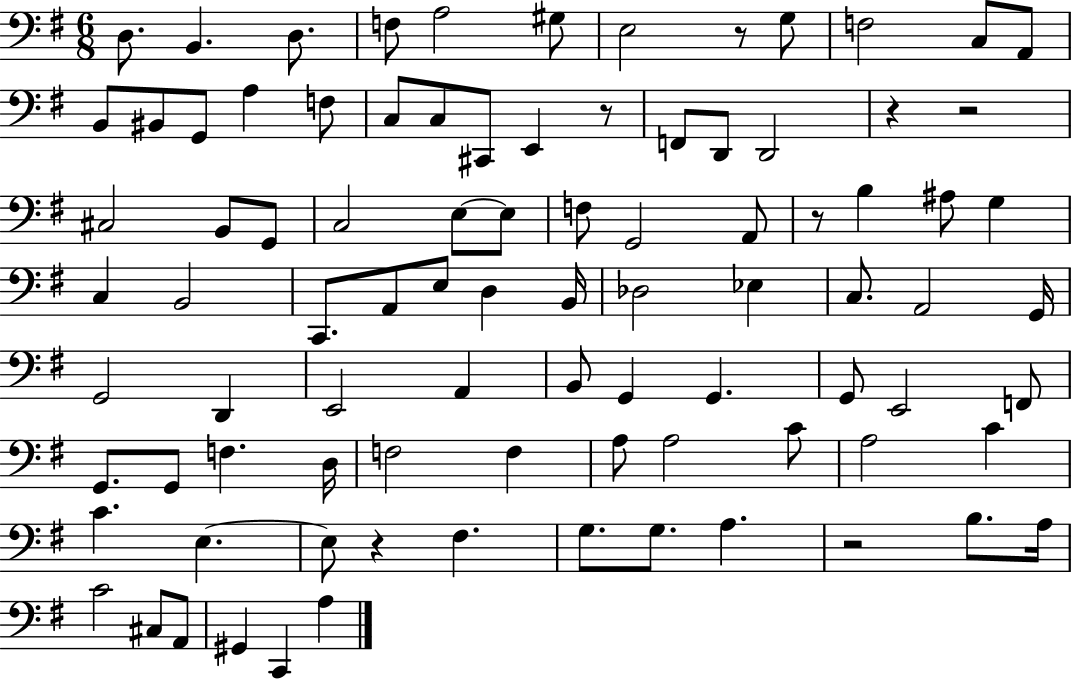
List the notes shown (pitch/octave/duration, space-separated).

D3/e. B2/q. D3/e. F3/e A3/h G#3/e E3/h R/e G3/e F3/h C3/e A2/e B2/e B#2/e G2/e A3/q F3/e C3/e C3/e C#2/e E2/q R/e F2/e D2/e D2/h R/q R/h C#3/h B2/e G2/e C3/h E3/e E3/e F3/e G2/h A2/e R/e B3/q A#3/e G3/q C3/q B2/h C2/e. A2/e E3/e D3/q B2/s Db3/h Eb3/q C3/e. A2/h G2/s G2/h D2/q E2/h A2/q B2/e G2/q G2/q. G2/e E2/h F2/e G2/e. G2/e F3/q. D3/s F3/h F3/q A3/e A3/h C4/e A3/h C4/q C4/q. E3/q. E3/e R/q F#3/q. G3/e. G3/e. A3/q. R/h B3/e. A3/s C4/h C#3/e A2/e G#2/q C2/q A3/q